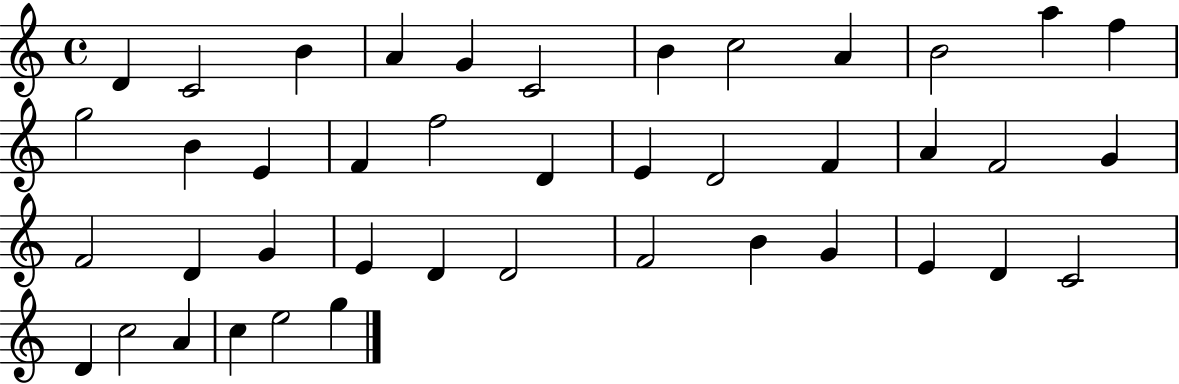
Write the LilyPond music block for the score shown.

{
  \clef treble
  \time 4/4
  \defaultTimeSignature
  \key c \major
  d'4 c'2 b'4 | a'4 g'4 c'2 | b'4 c''2 a'4 | b'2 a''4 f''4 | \break g''2 b'4 e'4 | f'4 f''2 d'4 | e'4 d'2 f'4 | a'4 f'2 g'4 | \break f'2 d'4 g'4 | e'4 d'4 d'2 | f'2 b'4 g'4 | e'4 d'4 c'2 | \break d'4 c''2 a'4 | c''4 e''2 g''4 | \bar "|."
}